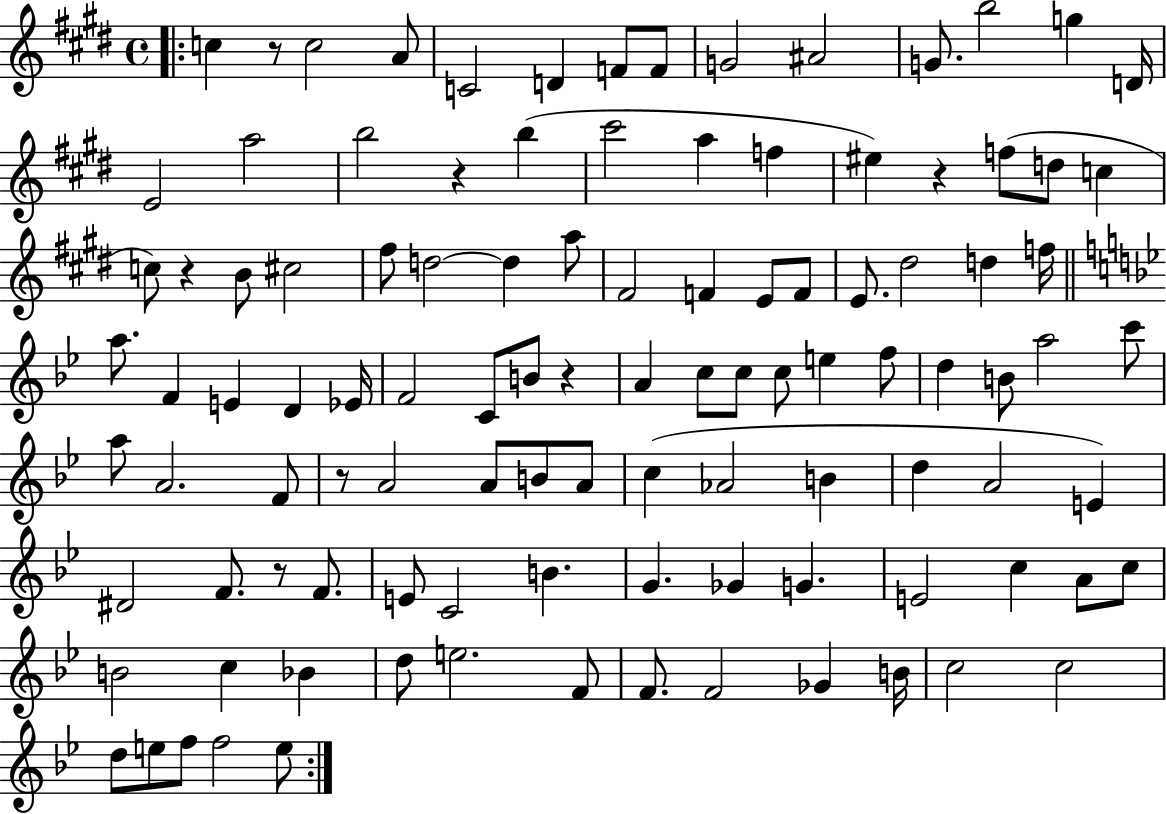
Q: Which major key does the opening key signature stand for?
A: E major